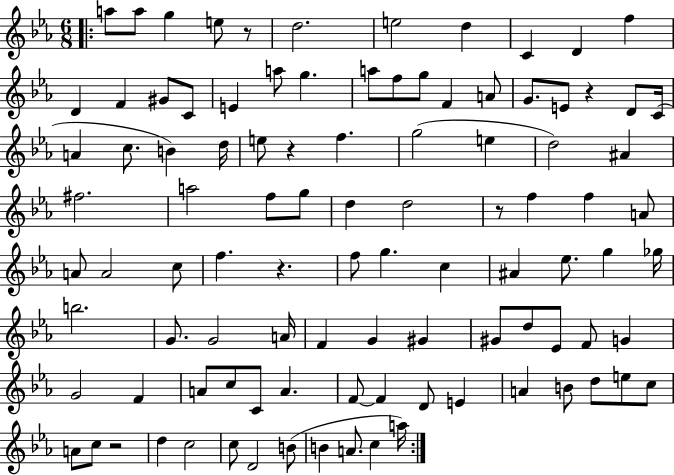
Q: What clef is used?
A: treble